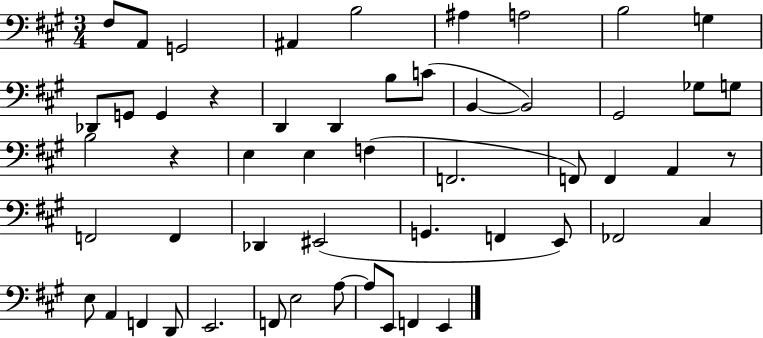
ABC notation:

X:1
T:
M:3/4
L:1/8
K:A clef=bass
F, A,, =G,,4 | ^A,,2 B,4 | ^A,2 =A,4 | B,4 =G,2 |
_D,, =G,, =G,,2 z2 | D,,2 D,,2 B, (=C | B,,2- B,,4) | G,,4 _G, =G, |
B,4 z2 | E,2 E,2 (=F,2 | =F,,6 | =F,,) =F,,2 A,,2 z |
=F,,4 =F,,2 | _D,,2 (^E,,4 | =G,,3 =F,,2 E,,) | _F,,4 C,2 |
E, A,,2 =F,,2 D,, | E,,6 | =F,, E,4 A,- | A, E,, =F,,2 E,,2 |]